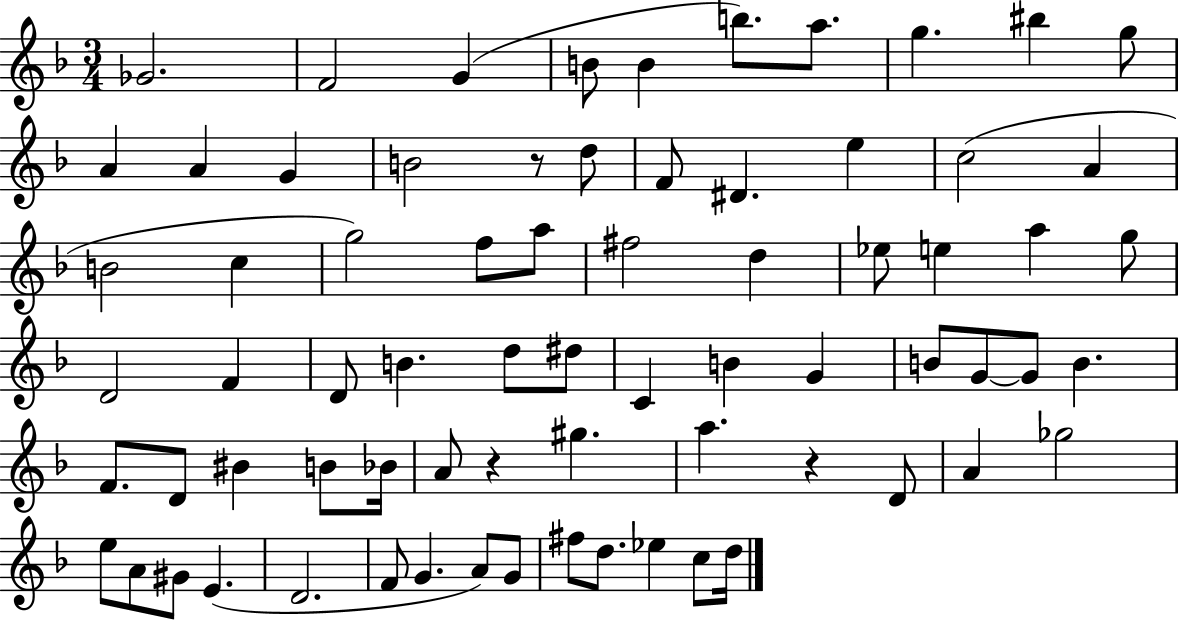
X:1
T:
M:3/4
L:1/8
K:F
_G6 | F4 (G2 | =B =B2 =b3/2) a3/2 | g3 ^b2 g |
A2 A2 G2 | =B4 z d | F ^D3 e2 | (c4 A2 |
=B4 c2 | g4) f a | ^f4 d2 | _e =e2 a2 g |
D4 F2 | D =B3 d ^d | C2 =B2 G2 | =B G- G =B3 |
F3/2 D ^B2 =B _B/2 | A z2 ^g3 | a3 z2 D | A2 _g4 |
e A ^G (E3 | D6 | F G3 A) G | ^f d3/2 _e2 c d/2 |]